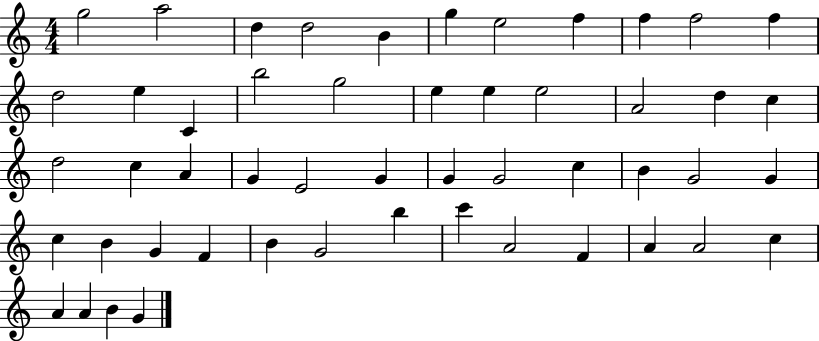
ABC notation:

X:1
T:
M:4/4
L:1/8
K:C
g4 a4 | d2 d4 B2 | g2 e4 f2 | f2 f4 f2 |
d4 e2 C2 | b4 g4 | e2 e2 e4 | A4 d2 c2 |
d4 c2 A2 | G2 E4 G2 | G2 G4 c2 | B2 G4 G2 |
c2 B2 G2 F2 | B2 G4 b2 | c'2 A4 F2 | A2 A4 c2 |
A2 A2 B2 G2 |]